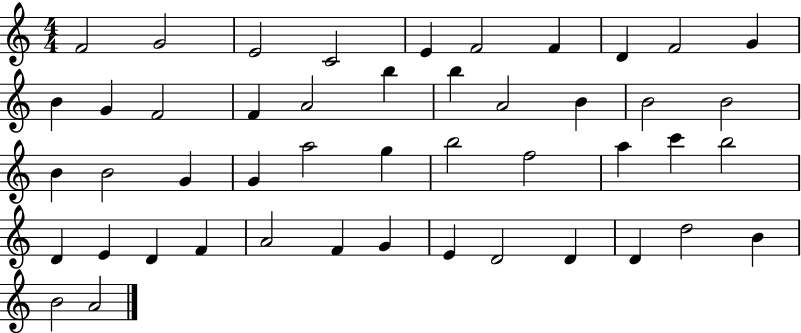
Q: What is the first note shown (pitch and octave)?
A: F4